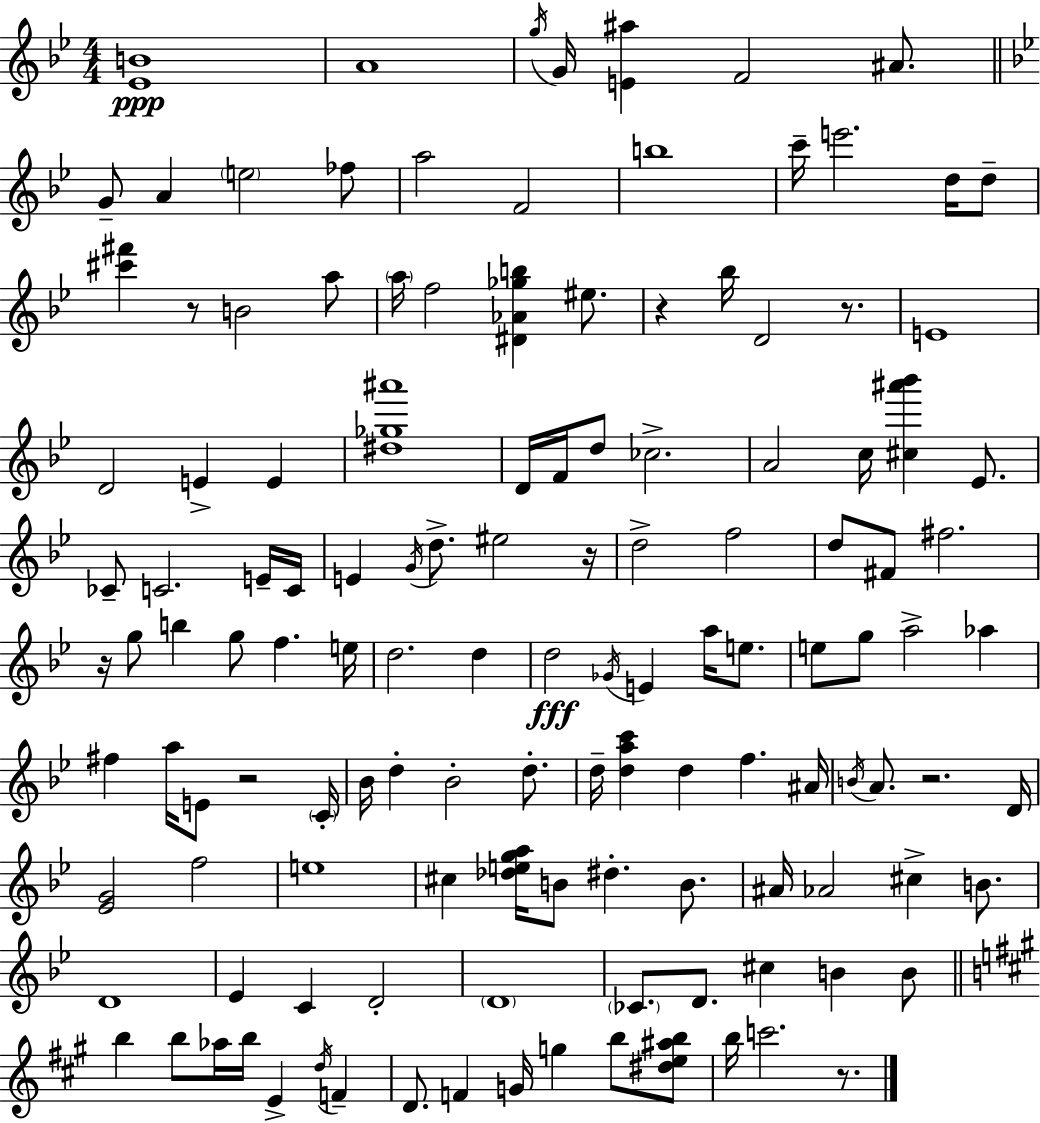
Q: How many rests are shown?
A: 8